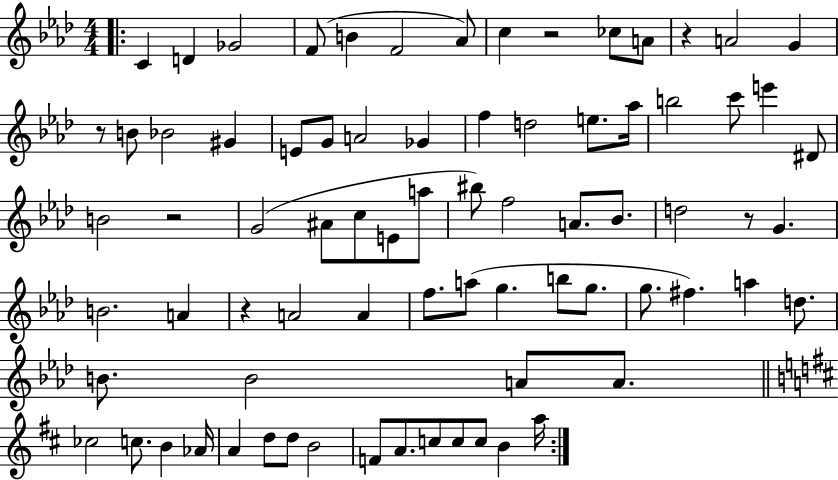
C4/q D4/q Gb4/h F4/e B4/q F4/h Ab4/e C5/q R/h Cb5/e A4/e R/q A4/h G4/q R/e B4/e Bb4/h G#4/q E4/e G4/e A4/h Gb4/q F5/q D5/h E5/e. Ab5/s B5/h C6/e E6/q D#4/e B4/h R/h G4/h A#4/e C5/e E4/e A5/e B#5/e F5/h A4/e. Bb4/e. D5/h R/e G4/q. B4/h. A4/q R/q A4/h A4/q F5/e. A5/e G5/q. B5/e G5/e. G5/e. F#5/q. A5/q D5/e. B4/e. B4/h A4/e A4/e. Cb5/h C5/e. B4/q Ab4/s A4/q D5/e D5/e B4/h F4/e A4/e. C5/e C5/e C5/e B4/q A5/s